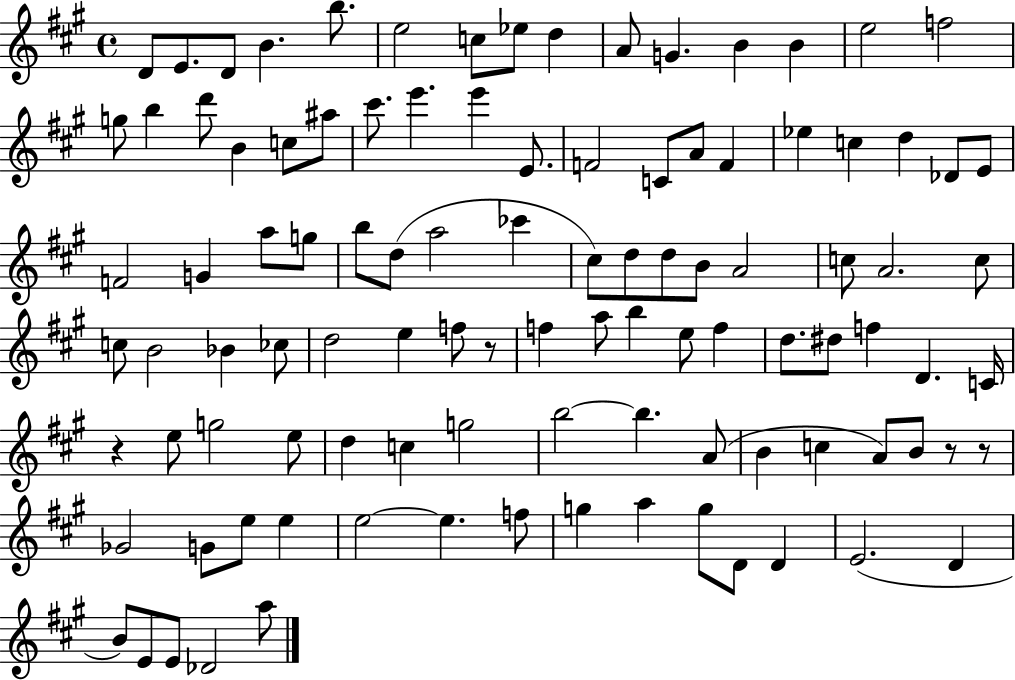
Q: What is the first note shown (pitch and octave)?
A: D4